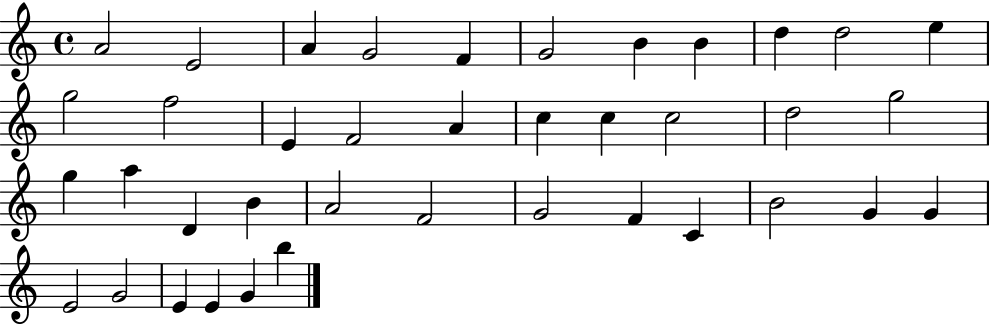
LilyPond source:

{
  \clef treble
  \time 4/4
  \defaultTimeSignature
  \key c \major
  a'2 e'2 | a'4 g'2 f'4 | g'2 b'4 b'4 | d''4 d''2 e''4 | \break g''2 f''2 | e'4 f'2 a'4 | c''4 c''4 c''2 | d''2 g''2 | \break g''4 a''4 d'4 b'4 | a'2 f'2 | g'2 f'4 c'4 | b'2 g'4 g'4 | \break e'2 g'2 | e'4 e'4 g'4 b''4 | \bar "|."
}